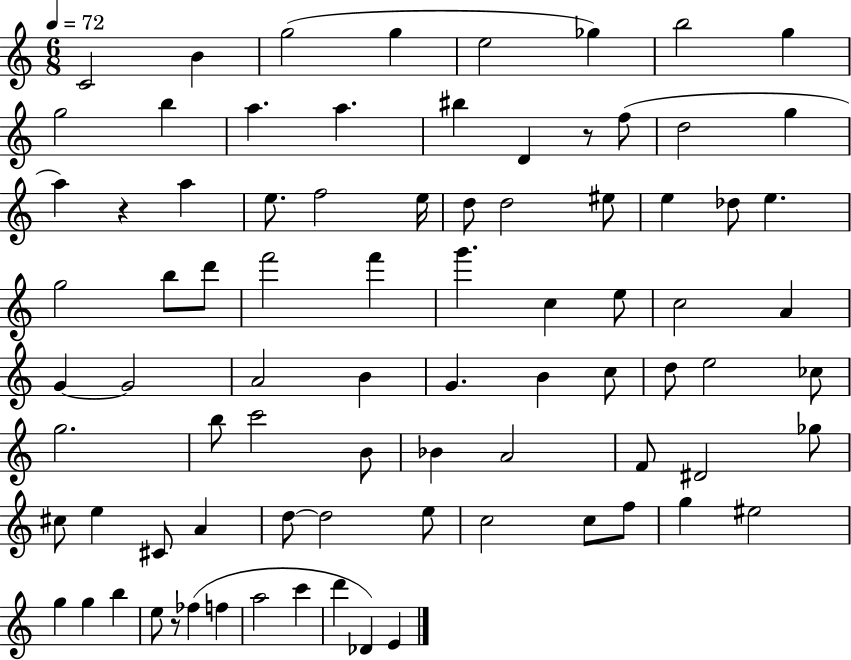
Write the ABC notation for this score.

X:1
T:
M:6/8
L:1/8
Q:1/4=72
K:C
C4 B2 | (g4 g2 | e4 _g2) | b4 g2 |
g4 b2 | a3 a3 | ^b2 D2 z (f | d4 g2 |
a2) z2 a2 | e3/2 f4 e/2 | d d4 ^e | e2 _d e3 |
g4 b d' | f'4 f'2 | g'3 c2 e | c4 A2 |
G2- G4 | A4 B2 | G3 B2 c | d e4 _c |
g6 | b c'4 B | _B2 A4 | F ^D4 _g |
^c e2 ^C A2 | d- d4 e | c4 c f | g2 ^e4 |
g2 g2 b2 | e z (_f2 =f2 | a4 c'2 | d'2 _D2) E2 |]